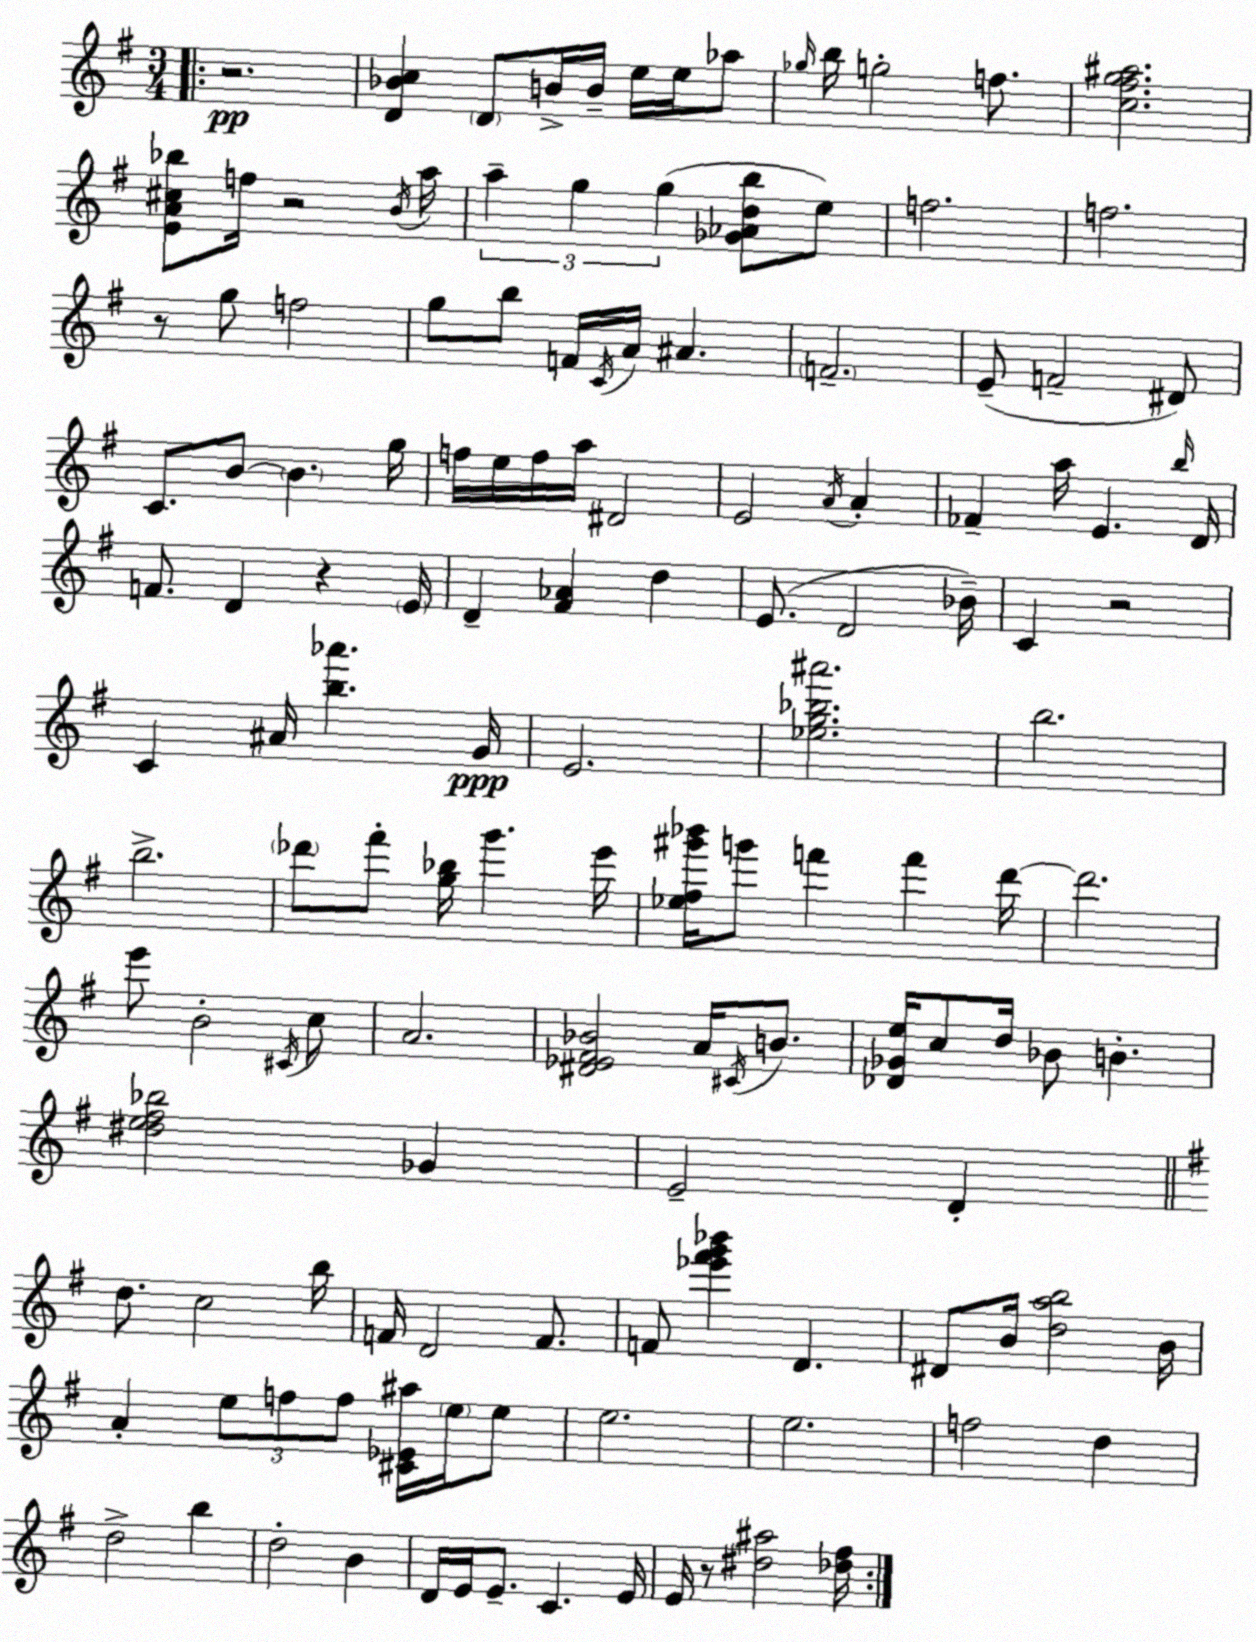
X:1
T:
M:3/4
L:1/8
K:Em
|: !pp!z6 | [D_Bc]2 D !accent!=B/2 !tenuto!=B/2 e/2 e/2 _a | {_g/2} b/2 .=g4 =f3/2 | [cfg^a]6 |
[EA^c_b] =f/2 z4 {/=B/2} a/2 | (3!tenuto!a2 g2 (g2 [_G_Adb] e) | =f6 | =f6 |
z g =f4 | g b =F/2 {/C/2} A/2 ^A3 | !tenuto!=F6 | (!tenuto!E !tenuto!=F4 ^D) |
C3/2 B- B3 g/2 | =f/2 e/2 =f/2 a/2 ^D4 | E4 {/A/2} .A2 | !tenuto!_F2 a/2 E3 {b/2} D/2 |
=F3/2 D2 z2 E/2 | !tenuto!D2 [F_A]2 d2 | (E3/2 D4 !tenuto!_B/2) | C2 z4 |
C2 ^A/2 [b_a']3 !ppp!G/2 | E6 | [_eg_b^a']6 | b6 |
!accent!b6 | _d' .f' [g_b]/2 g'3 e'/2 | [_ef^g'_b']/2 =g' =f'2 =f'2 d'/2- | d'6 |
e' .B4 {/^C/2} =c | A6 | [^D_EF_B]4 A/2 {/^C/2} =B3/2 | [_D_Ge]/2 c =d/2 _B .=B3 |
[^def_b]4 _G2 | !tenuto!E4 .D2 ||
K:Em
d3/2 c4 b/2 | =F/2 D4 =F3/2 | =F [_e'^f'g'_b']2 D3 | ^D B/2 [=dab]4 B/2 |
.A2 (3e =f =f [^C_E^a]/2 =e/2 =e | e6 | e6 | =f4 d2 |
!accent!d4 b2 | .d4 B2 | D/2 E/2 !tenuto!E3/2 C3 E/2 | E/2 z [^d^a]4 [_df]/2 :|